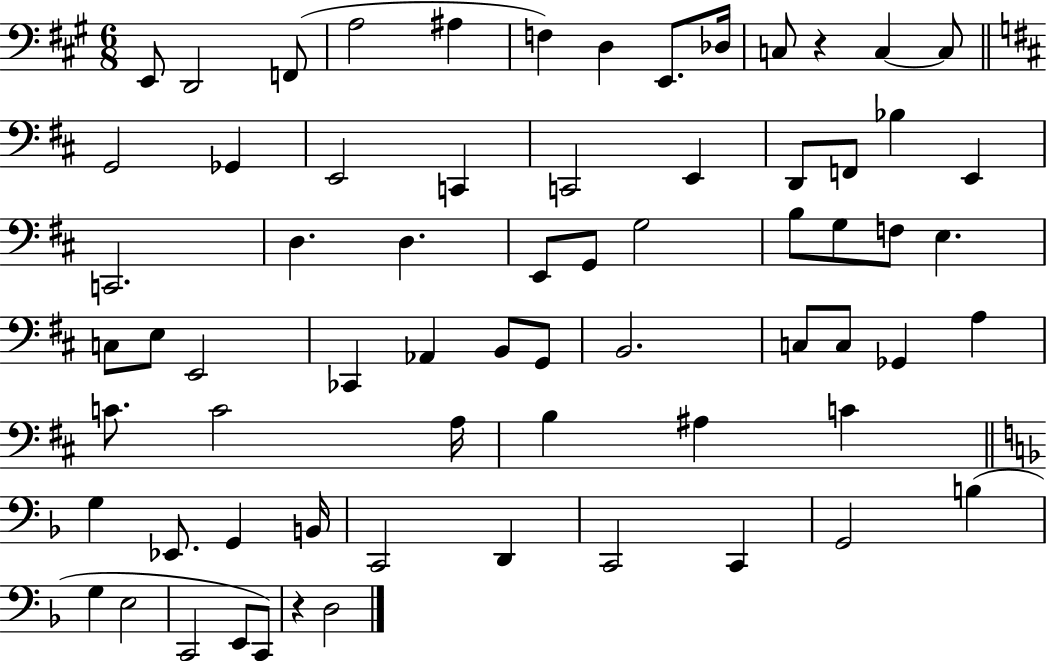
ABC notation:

X:1
T:
M:6/8
L:1/8
K:A clef=bass
E,, D,,4 (=F,, | A,4 ^A,2 | =F,2) D,2 E,,3/2 _D,/2 | =C, z2 =C,2- =C, ||
K:D clef=bass
G,,4 _G,,2 | E,,4 =C,,2 | =C,,4 E,,2 | D,, =F,, _B,2 E,,2 |
=C,,6 | D,3 D,3 | E,, G,, G,4 | B, G, =F, E,3 |
=C, E, E,,4 | _C,,2 _A,,2 B,, G,, | B,,6 | =C, =C, _G,,2 A,2 |
=C3/2 =C4 A,/2 | B,2 ^A,2 =C2 ||
K:F clef=bass
G,2 _E,,3/2 G,,2 =B,,/2 | C,,4 D,,2 | C,,4 C,,2 | G,,4 (=B,2 |
G,2 E,4 | C,,4 E,, C,,) | z2 D,4 |]